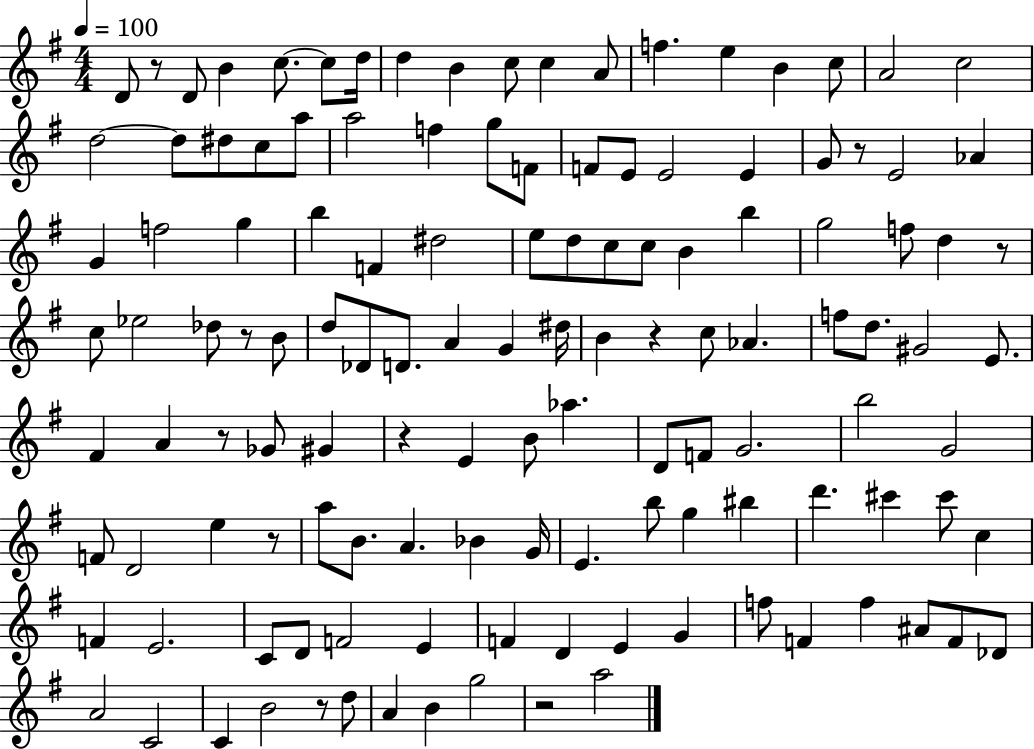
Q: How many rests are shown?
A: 10